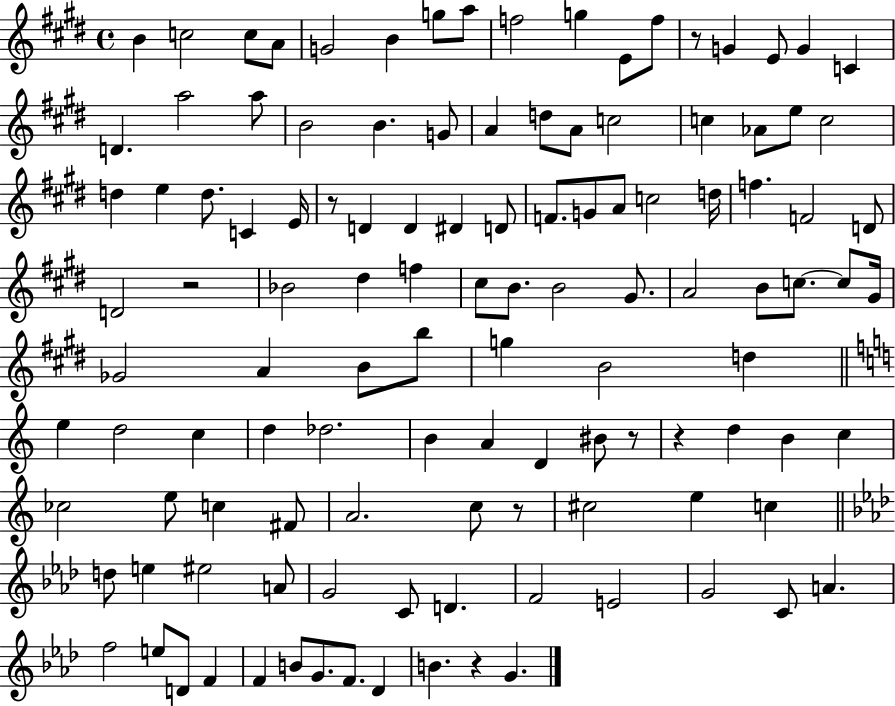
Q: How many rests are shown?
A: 7